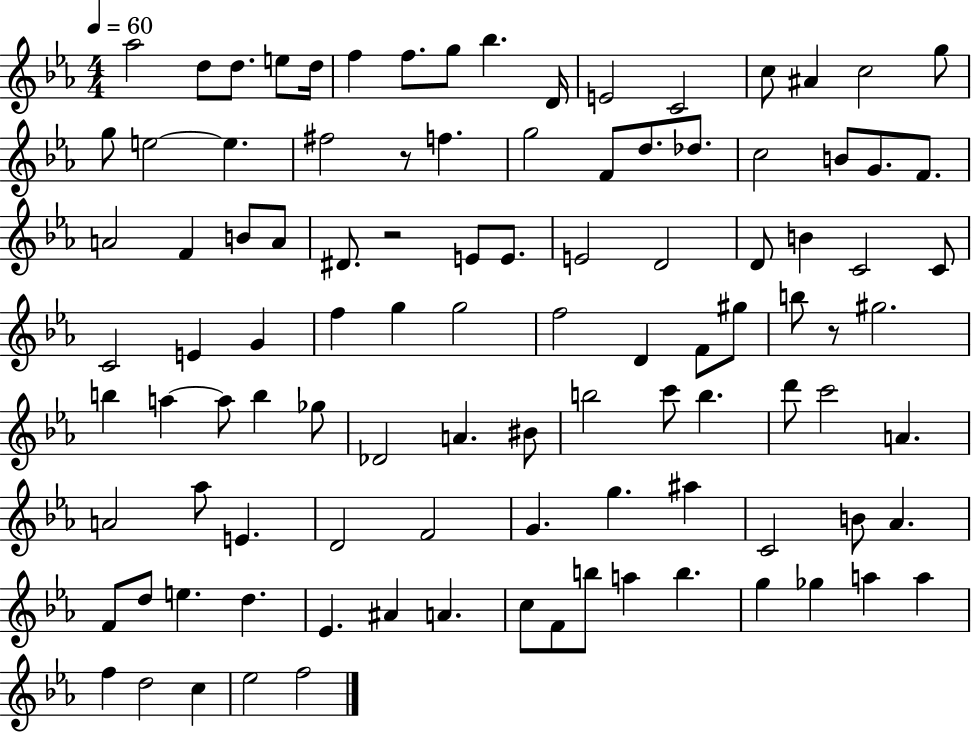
Ab5/h D5/e D5/e. E5/e D5/s F5/q F5/e. G5/e Bb5/q. D4/s E4/h C4/h C5/e A#4/q C5/h G5/e G5/e E5/h E5/q. F#5/h R/e F5/q. G5/h F4/e D5/e. Db5/e. C5/h B4/e G4/e. F4/e. A4/h F4/q B4/e A4/e D#4/e. R/h E4/e E4/e. E4/h D4/h D4/e B4/q C4/h C4/e C4/h E4/q G4/q F5/q G5/q G5/h F5/h D4/q F4/e G#5/e B5/e R/e G#5/h. B5/q A5/q A5/e B5/q Gb5/e Db4/h A4/q. B#4/e B5/h C6/e B5/q. D6/e C6/h A4/q. A4/h Ab5/e E4/q. D4/h F4/h G4/q. G5/q. A#5/q C4/h B4/e Ab4/q. F4/e D5/e E5/q. D5/q. Eb4/q. A#4/q A4/q. C5/e F4/e B5/e A5/q B5/q. G5/q Gb5/q A5/q A5/q F5/q D5/h C5/q Eb5/h F5/h